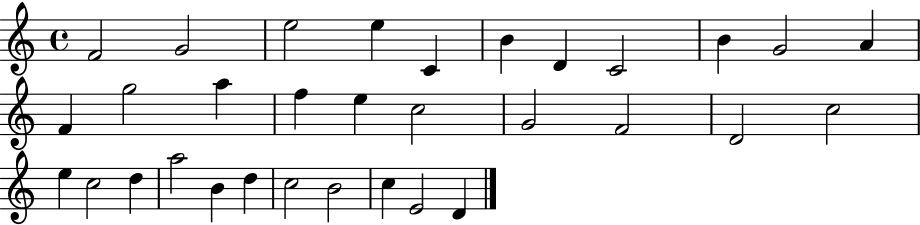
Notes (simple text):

F4/h G4/h E5/h E5/q C4/q B4/q D4/q C4/h B4/q G4/h A4/q F4/q G5/h A5/q F5/q E5/q C5/h G4/h F4/h D4/h C5/h E5/q C5/h D5/q A5/h B4/q D5/q C5/h B4/h C5/q E4/h D4/q